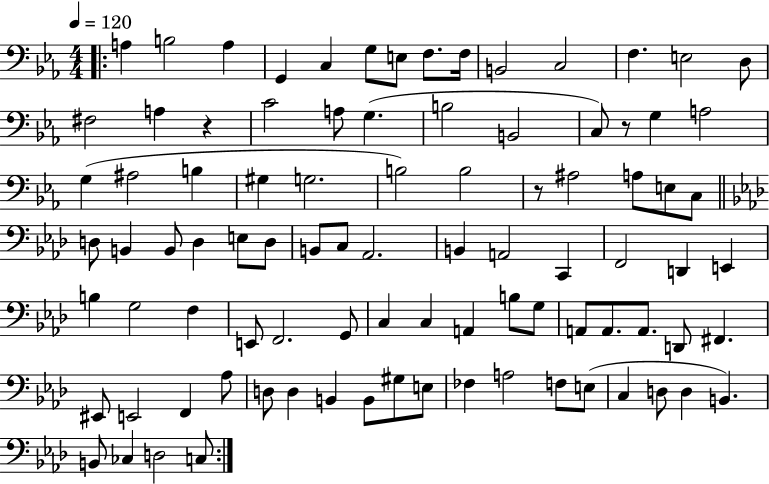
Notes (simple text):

A3/q B3/h A3/q G2/q C3/q G3/e E3/e F3/e. F3/s B2/h C3/h F3/q. E3/h D3/e F#3/h A3/q R/q C4/h A3/e G3/q. B3/h B2/h C3/e R/e G3/q A3/h G3/q A#3/h B3/q G#3/q G3/h. B3/h B3/h R/e A#3/h A3/e E3/e C3/e D3/e B2/q B2/e D3/q E3/e D3/e B2/e C3/e Ab2/h. B2/q A2/h C2/q F2/h D2/q E2/q B3/q G3/h F3/q E2/e F2/h. G2/e C3/q C3/q A2/q B3/e G3/e A2/e A2/e. A2/e. D2/e F#2/q. E#2/e E2/h F2/q Ab3/e D3/e D3/q B2/q B2/e G#3/e E3/e Fb3/q A3/h F3/e E3/e C3/q D3/e D3/q B2/q. B2/e Cb3/q D3/h C3/e